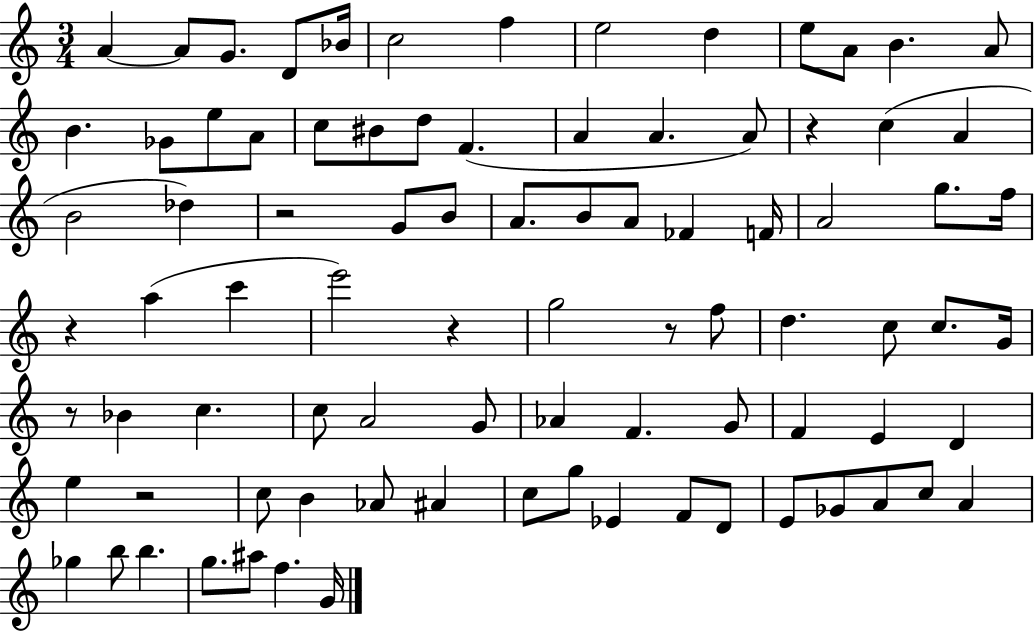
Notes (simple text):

A4/q A4/e G4/e. D4/e Bb4/s C5/h F5/q E5/h D5/q E5/e A4/e B4/q. A4/e B4/q. Gb4/e E5/e A4/e C5/e B#4/e D5/e F4/q. A4/q A4/q. A4/e R/q C5/q A4/q B4/h Db5/q R/h G4/e B4/e A4/e. B4/e A4/e Fb4/q F4/s A4/h G5/e. F5/s R/q A5/q C6/q E6/h R/q G5/h R/e F5/e D5/q. C5/e C5/e. G4/s R/e Bb4/q C5/q. C5/e A4/h G4/e Ab4/q F4/q. G4/e F4/q E4/q D4/q E5/q R/h C5/e B4/q Ab4/e A#4/q C5/e G5/e Eb4/q F4/e D4/e E4/e Gb4/e A4/e C5/e A4/q Gb5/q B5/e B5/q. G5/e. A#5/e F5/q. G4/s